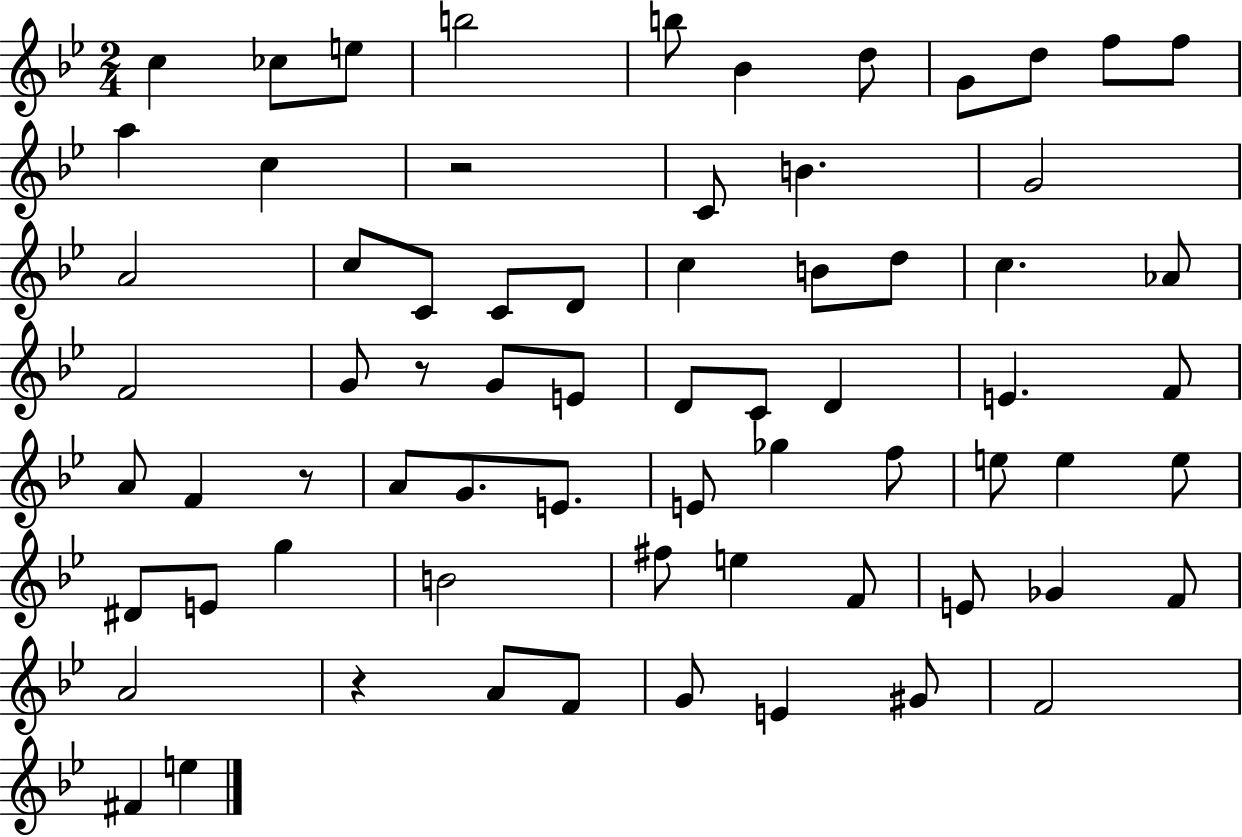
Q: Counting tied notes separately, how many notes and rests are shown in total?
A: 69